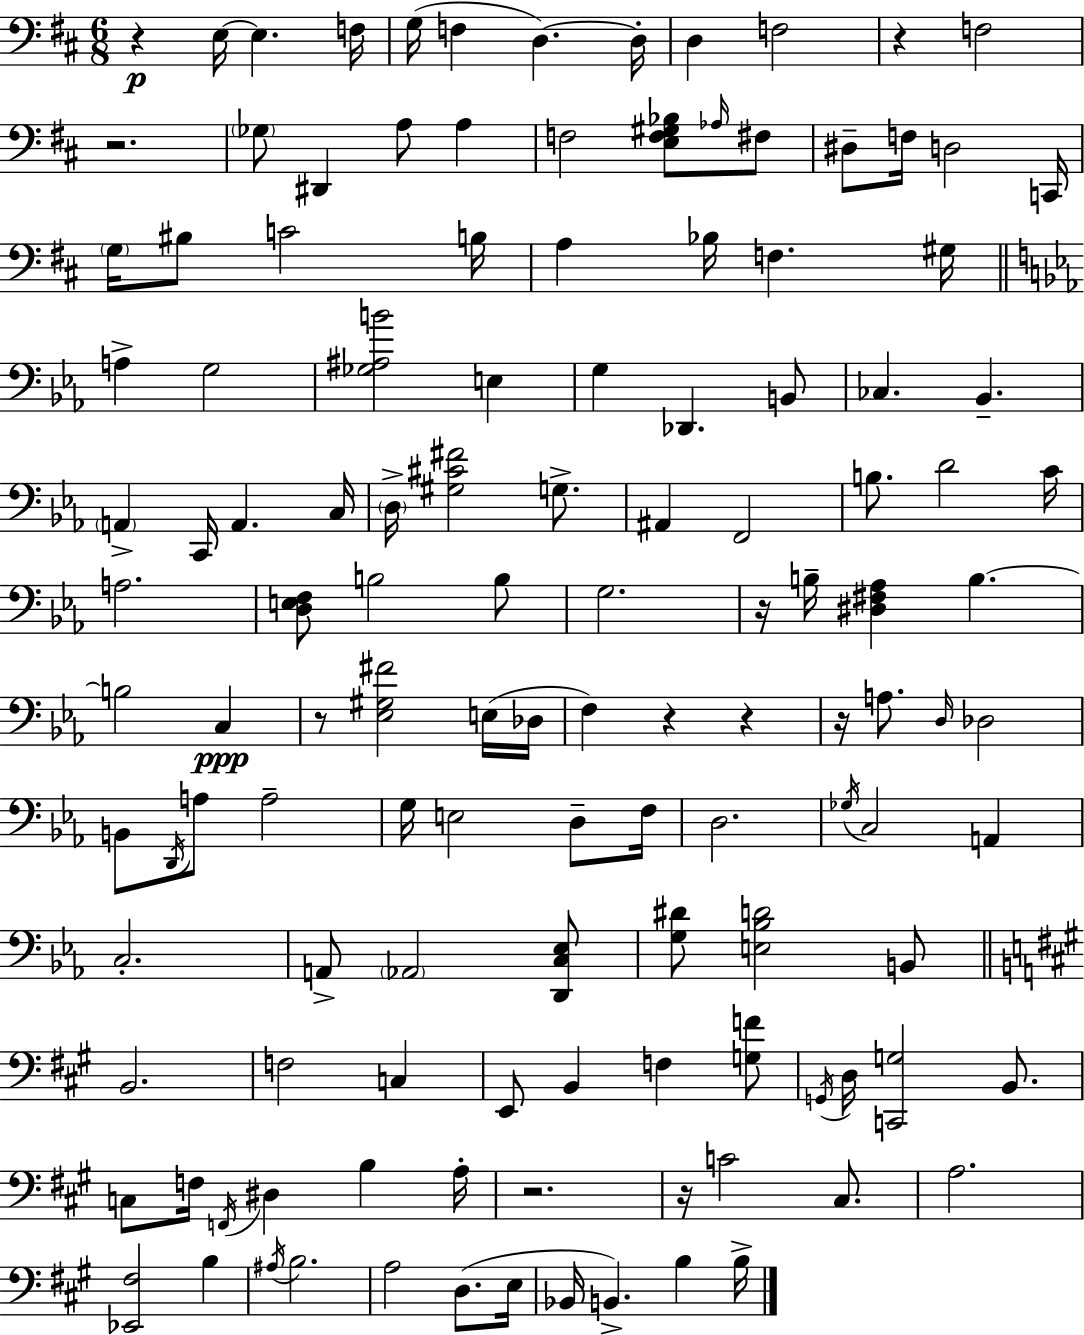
X:1
T:
M:6/8
L:1/8
K:D clef=bass
!p!z2 E,/2- E,3 =F,/2 | (G,/2 =F,2 D,3-) .D,/2 | D,2 =F,4 | z2 =F,4 |
z6 | _G, ^D,,2 A, A,2 | =F,4 [E,=F,^G,_B,] {_A,/2} ^F, | !tenuto!^D, =F,/2 =D,4 =C,,/2 |
G,/2 ^B, =C4 =B,/2 | A,2 _B,/2 =F,3 ^G,/2 ||
K:Eb clef=bass
!accent!=A,2 G,4 | [_G,^A,=B]4 =E,2 | G,2 _D,,3 =B,, | _C,3 !tenuto!B,,3 |
!accent!=A,,2 C,,/2 =A,,3 C,/2 | !accent!D,/2 [^G,^C^F]4 !accent!=G,3/2 | ^A,,2 F,,4 | =B,3/2 D4 C/2 |
=A,6 | [D,=E,F,] =B,4 =B, | G,6 | z/2 !tenuto!=B,/2 [^D,^F,A,]2 =B,3- |
=B,4 !ppp!C,2 | z [E,^G,^F]4 (=E,/2 _D,/2 | F,2) z2 z2 | z/2 =A,3/2 {D,/2} _D,4 |
=B,, {/D,,/2} =A, !tenuto!=A,4 | G,/2 =E,4 !tenuto!D, F,/2 | D,6 | {/_G,/2} C,4 =A,,2 |
.C,6 | !accent!=A,, _A,,4 [D,,C,E,] | [G,^D] [=E,B,=D]4 =B,, ||
K:A clef=bass
B,,6 | =F,4 =C,2 | E,, B,,2 =F,2 [=G,=F] | {/=G,,/2} D,/2 [=C,,=G,]4 B,,3/2 |
=C, =F,/2 {/=F,,/2} ^D,2 B,2 .A,/2 | z6 | z/2 =C4 ^C,3/2 | A,6 |
[_E,,F,]4 B,2 | {/^A,/2} B,6 | A,4 (D,3/2 E,/2 | _B,,/2 !accent!=B,,3) =B,2 !accent!=B,/2 |]